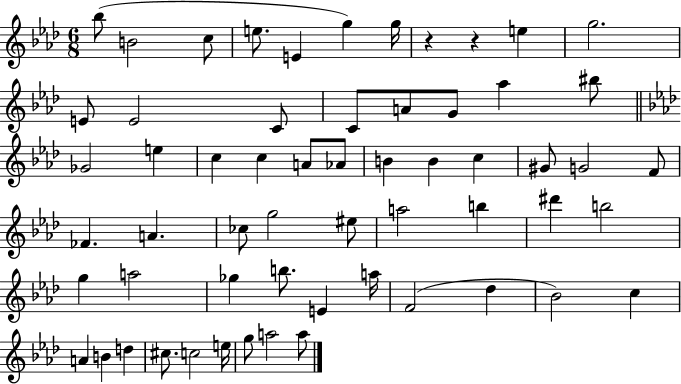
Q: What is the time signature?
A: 6/8